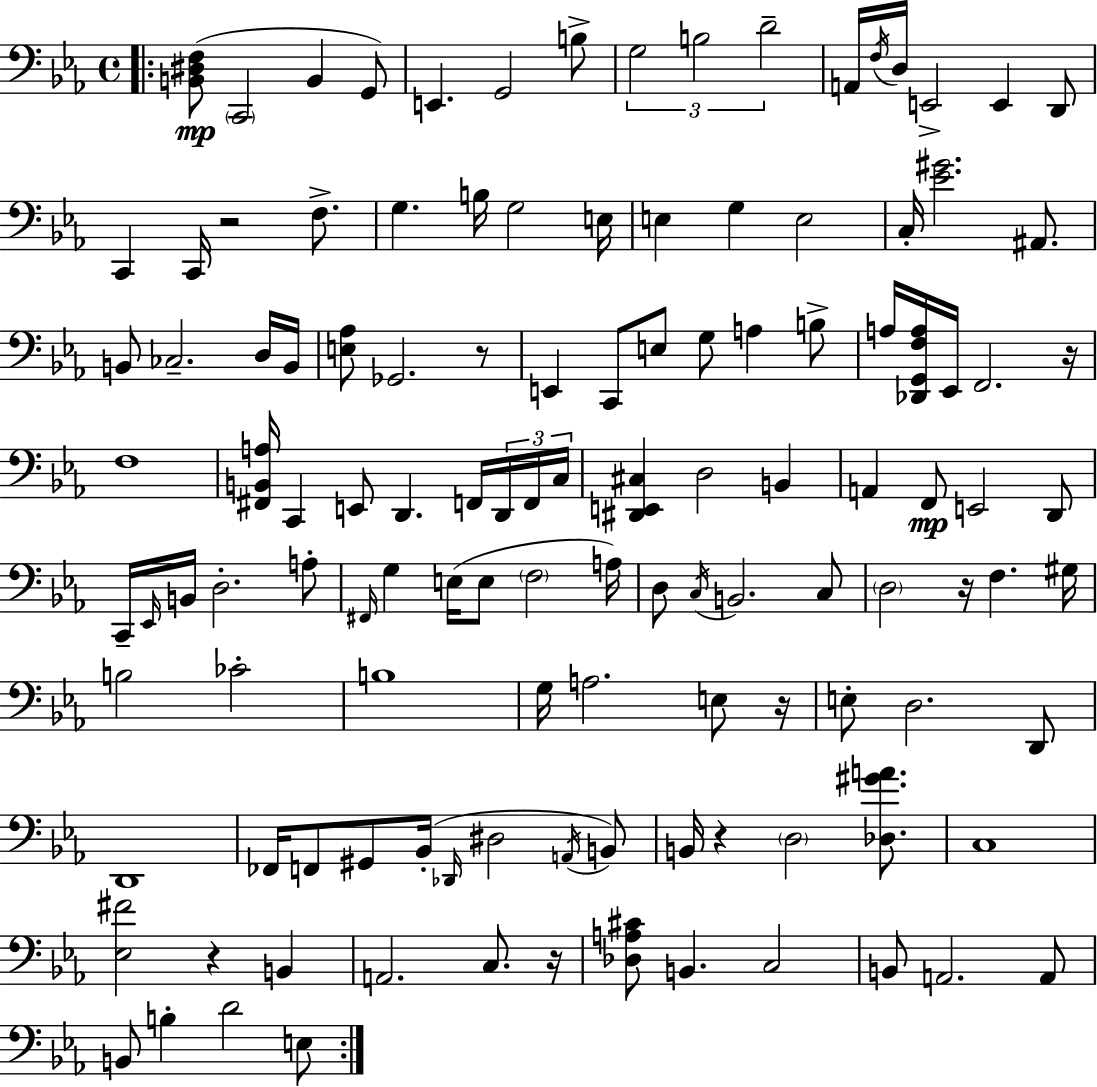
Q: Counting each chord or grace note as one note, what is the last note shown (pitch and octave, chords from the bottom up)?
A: E3